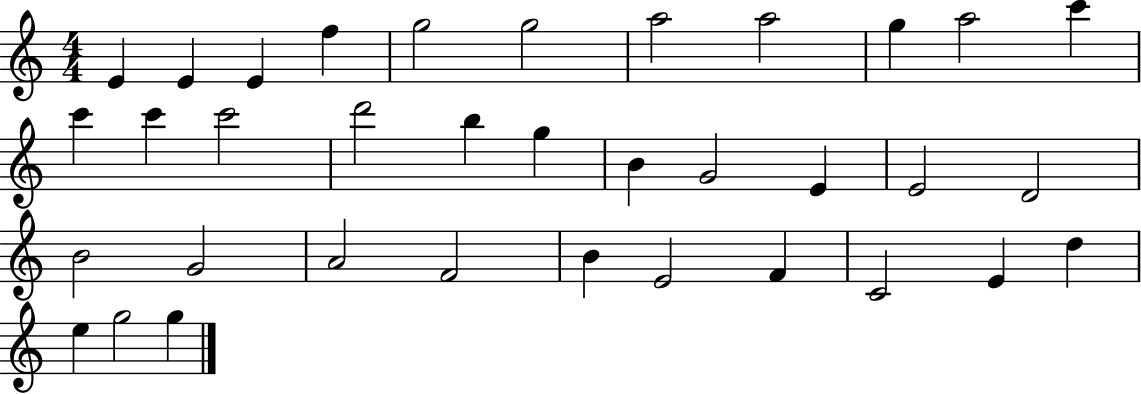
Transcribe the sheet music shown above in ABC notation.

X:1
T:
M:4/4
L:1/8
K:C
E2 E2 E2 f2 | g4 g4 | a4 a4 | g2 a4 c'2 |
c'2 c'2 c'4 | d'4 b2 g2 | B2 G4 E2 | E4 D4 |
B4 G4 | A4 F4 | B2 E4 F2 | C4 E2 d2 |
e2 g4 g2 |]